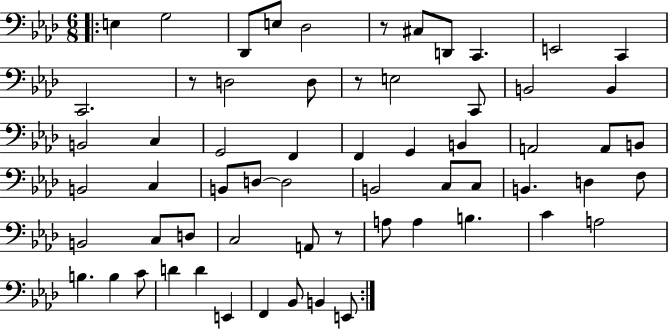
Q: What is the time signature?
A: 6/8